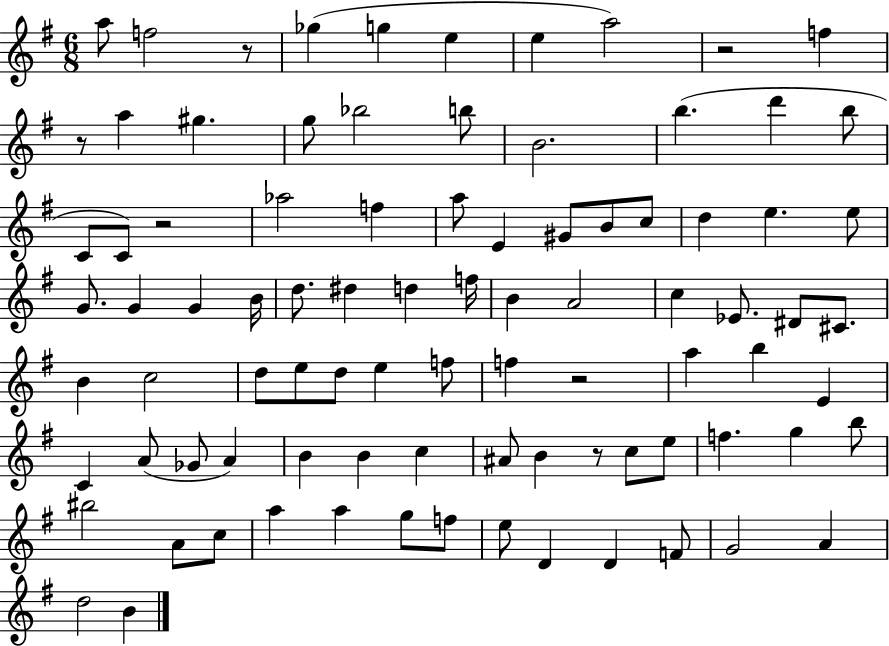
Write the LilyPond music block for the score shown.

{
  \clef treble
  \numericTimeSignature
  \time 6/8
  \key g \major
  a''8 f''2 r8 | ges''4( g''4 e''4 | e''4 a''2) | r2 f''4 | \break r8 a''4 gis''4. | g''8 bes''2 b''8 | b'2. | b''4.( d'''4 b''8 | \break c'8 c'8) r2 | aes''2 f''4 | a''8 e'4 gis'8 b'8 c''8 | d''4 e''4. e''8 | \break g'8. g'4 g'4 b'16 | d''8. dis''4 d''4 f''16 | b'4 a'2 | c''4 ees'8. dis'8 cis'8. | \break b'4 c''2 | d''8 e''8 d''8 e''4 f''8 | f''4 r2 | a''4 b''4 e'4 | \break c'4 a'8( ges'8 a'4) | b'4 b'4 c''4 | ais'8 b'4 r8 c''8 e''8 | f''4. g''4 b''8 | \break bis''2 a'8 c''8 | a''4 a''4 g''8 f''8 | e''8 d'4 d'4 f'8 | g'2 a'4 | \break d''2 b'4 | \bar "|."
}